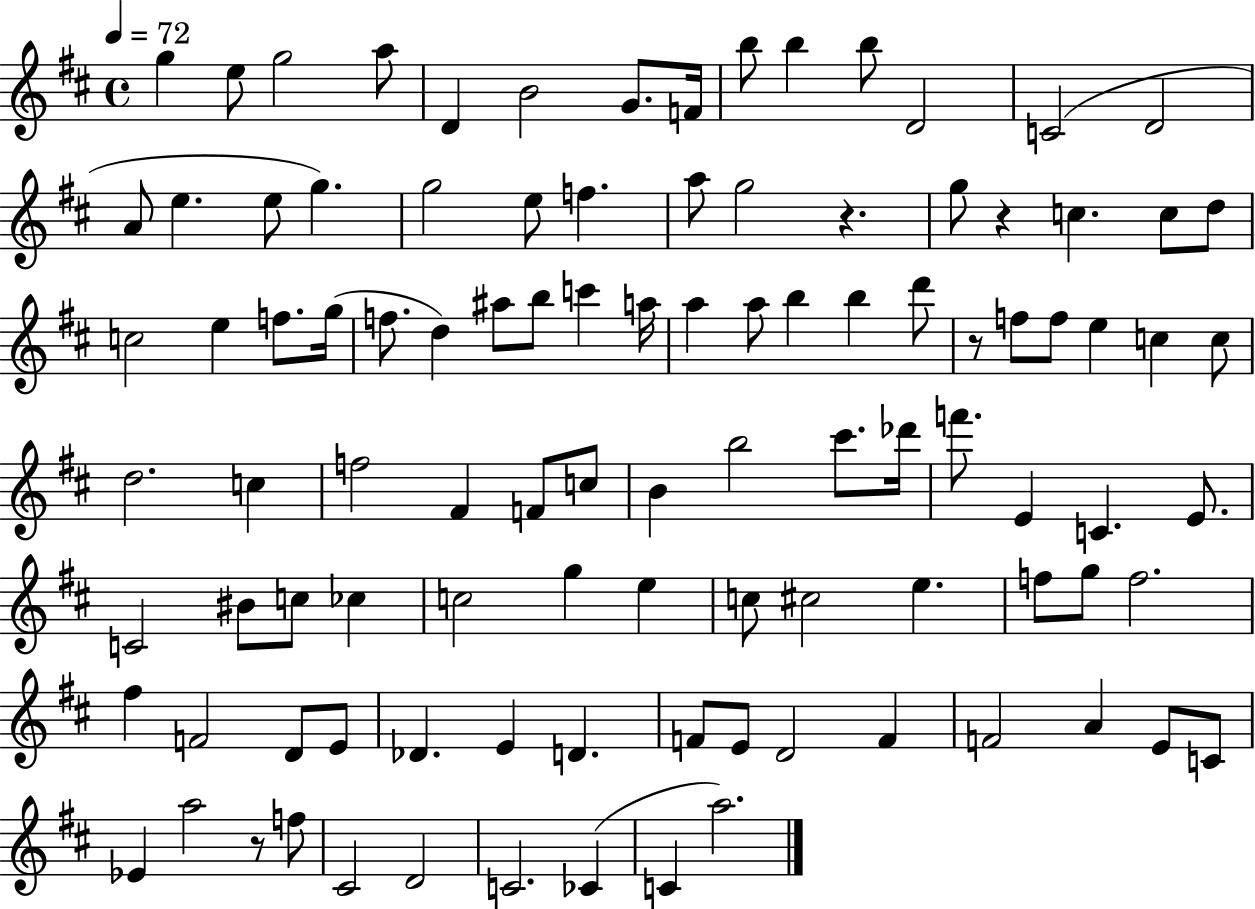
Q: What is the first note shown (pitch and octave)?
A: G5